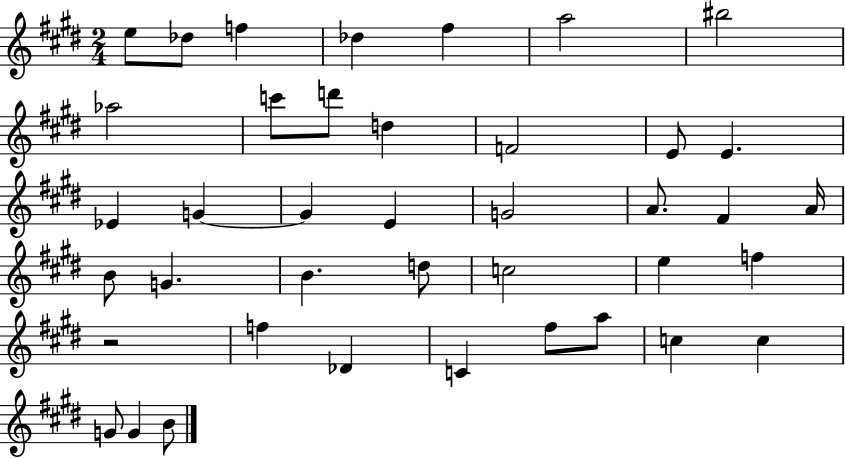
{
  \clef treble
  \numericTimeSignature
  \time 2/4
  \key e \major
  e''8 des''8 f''4 | des''4 fis''4 | a''2 | bis''2 | \break aes''2 | c'''8 d'''8 d''4 | f'2 | e'8 e'4. | \break ees'4 g'4~ | g'4 e'4 | g'2 | a'8. fis'4 a'16 | \break b'8 g'4. | b'4. d''8 | c''2 | e''4 f''4 | \break r2 | f''4 des'4 | c'4 fis''8 a''8 | c''4 c''4 | \break g'8 g'4 b'8 | \bar "|."
}